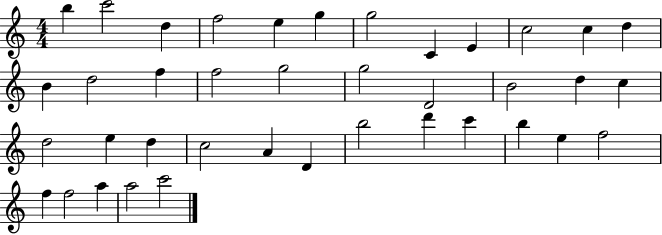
B5/q C6/h D5/q F5/h E5/q G5/q G5/h C4/q E4/q C5/h C5/q D5/q B4/q D5/h F5/q F5/h G5/h G5/h D4/h B4/h D5/q C5/q D5/h E5/q D5/q C5/h A4/q D4/q B5/h D6/q C6/q B5/q E5/q F5/h F5/q F5/h A5/q A5/h C6/h